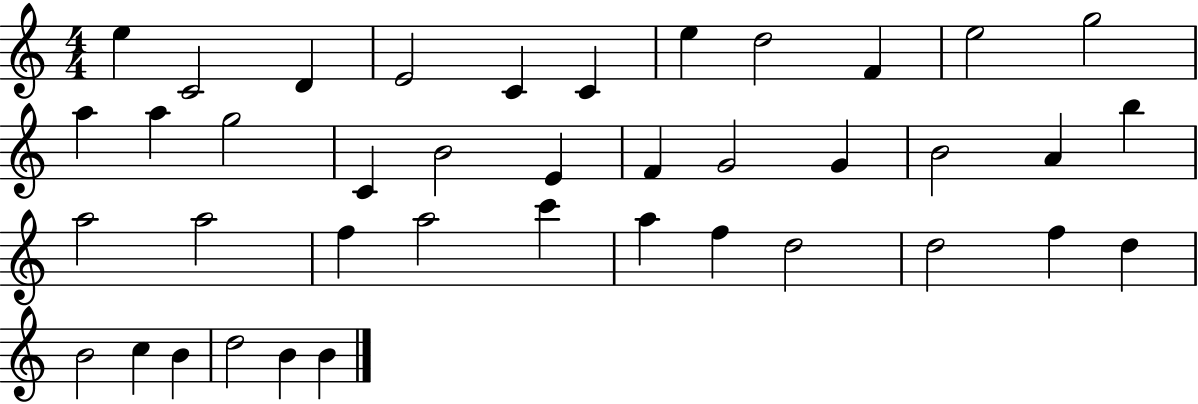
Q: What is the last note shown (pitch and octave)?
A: B4